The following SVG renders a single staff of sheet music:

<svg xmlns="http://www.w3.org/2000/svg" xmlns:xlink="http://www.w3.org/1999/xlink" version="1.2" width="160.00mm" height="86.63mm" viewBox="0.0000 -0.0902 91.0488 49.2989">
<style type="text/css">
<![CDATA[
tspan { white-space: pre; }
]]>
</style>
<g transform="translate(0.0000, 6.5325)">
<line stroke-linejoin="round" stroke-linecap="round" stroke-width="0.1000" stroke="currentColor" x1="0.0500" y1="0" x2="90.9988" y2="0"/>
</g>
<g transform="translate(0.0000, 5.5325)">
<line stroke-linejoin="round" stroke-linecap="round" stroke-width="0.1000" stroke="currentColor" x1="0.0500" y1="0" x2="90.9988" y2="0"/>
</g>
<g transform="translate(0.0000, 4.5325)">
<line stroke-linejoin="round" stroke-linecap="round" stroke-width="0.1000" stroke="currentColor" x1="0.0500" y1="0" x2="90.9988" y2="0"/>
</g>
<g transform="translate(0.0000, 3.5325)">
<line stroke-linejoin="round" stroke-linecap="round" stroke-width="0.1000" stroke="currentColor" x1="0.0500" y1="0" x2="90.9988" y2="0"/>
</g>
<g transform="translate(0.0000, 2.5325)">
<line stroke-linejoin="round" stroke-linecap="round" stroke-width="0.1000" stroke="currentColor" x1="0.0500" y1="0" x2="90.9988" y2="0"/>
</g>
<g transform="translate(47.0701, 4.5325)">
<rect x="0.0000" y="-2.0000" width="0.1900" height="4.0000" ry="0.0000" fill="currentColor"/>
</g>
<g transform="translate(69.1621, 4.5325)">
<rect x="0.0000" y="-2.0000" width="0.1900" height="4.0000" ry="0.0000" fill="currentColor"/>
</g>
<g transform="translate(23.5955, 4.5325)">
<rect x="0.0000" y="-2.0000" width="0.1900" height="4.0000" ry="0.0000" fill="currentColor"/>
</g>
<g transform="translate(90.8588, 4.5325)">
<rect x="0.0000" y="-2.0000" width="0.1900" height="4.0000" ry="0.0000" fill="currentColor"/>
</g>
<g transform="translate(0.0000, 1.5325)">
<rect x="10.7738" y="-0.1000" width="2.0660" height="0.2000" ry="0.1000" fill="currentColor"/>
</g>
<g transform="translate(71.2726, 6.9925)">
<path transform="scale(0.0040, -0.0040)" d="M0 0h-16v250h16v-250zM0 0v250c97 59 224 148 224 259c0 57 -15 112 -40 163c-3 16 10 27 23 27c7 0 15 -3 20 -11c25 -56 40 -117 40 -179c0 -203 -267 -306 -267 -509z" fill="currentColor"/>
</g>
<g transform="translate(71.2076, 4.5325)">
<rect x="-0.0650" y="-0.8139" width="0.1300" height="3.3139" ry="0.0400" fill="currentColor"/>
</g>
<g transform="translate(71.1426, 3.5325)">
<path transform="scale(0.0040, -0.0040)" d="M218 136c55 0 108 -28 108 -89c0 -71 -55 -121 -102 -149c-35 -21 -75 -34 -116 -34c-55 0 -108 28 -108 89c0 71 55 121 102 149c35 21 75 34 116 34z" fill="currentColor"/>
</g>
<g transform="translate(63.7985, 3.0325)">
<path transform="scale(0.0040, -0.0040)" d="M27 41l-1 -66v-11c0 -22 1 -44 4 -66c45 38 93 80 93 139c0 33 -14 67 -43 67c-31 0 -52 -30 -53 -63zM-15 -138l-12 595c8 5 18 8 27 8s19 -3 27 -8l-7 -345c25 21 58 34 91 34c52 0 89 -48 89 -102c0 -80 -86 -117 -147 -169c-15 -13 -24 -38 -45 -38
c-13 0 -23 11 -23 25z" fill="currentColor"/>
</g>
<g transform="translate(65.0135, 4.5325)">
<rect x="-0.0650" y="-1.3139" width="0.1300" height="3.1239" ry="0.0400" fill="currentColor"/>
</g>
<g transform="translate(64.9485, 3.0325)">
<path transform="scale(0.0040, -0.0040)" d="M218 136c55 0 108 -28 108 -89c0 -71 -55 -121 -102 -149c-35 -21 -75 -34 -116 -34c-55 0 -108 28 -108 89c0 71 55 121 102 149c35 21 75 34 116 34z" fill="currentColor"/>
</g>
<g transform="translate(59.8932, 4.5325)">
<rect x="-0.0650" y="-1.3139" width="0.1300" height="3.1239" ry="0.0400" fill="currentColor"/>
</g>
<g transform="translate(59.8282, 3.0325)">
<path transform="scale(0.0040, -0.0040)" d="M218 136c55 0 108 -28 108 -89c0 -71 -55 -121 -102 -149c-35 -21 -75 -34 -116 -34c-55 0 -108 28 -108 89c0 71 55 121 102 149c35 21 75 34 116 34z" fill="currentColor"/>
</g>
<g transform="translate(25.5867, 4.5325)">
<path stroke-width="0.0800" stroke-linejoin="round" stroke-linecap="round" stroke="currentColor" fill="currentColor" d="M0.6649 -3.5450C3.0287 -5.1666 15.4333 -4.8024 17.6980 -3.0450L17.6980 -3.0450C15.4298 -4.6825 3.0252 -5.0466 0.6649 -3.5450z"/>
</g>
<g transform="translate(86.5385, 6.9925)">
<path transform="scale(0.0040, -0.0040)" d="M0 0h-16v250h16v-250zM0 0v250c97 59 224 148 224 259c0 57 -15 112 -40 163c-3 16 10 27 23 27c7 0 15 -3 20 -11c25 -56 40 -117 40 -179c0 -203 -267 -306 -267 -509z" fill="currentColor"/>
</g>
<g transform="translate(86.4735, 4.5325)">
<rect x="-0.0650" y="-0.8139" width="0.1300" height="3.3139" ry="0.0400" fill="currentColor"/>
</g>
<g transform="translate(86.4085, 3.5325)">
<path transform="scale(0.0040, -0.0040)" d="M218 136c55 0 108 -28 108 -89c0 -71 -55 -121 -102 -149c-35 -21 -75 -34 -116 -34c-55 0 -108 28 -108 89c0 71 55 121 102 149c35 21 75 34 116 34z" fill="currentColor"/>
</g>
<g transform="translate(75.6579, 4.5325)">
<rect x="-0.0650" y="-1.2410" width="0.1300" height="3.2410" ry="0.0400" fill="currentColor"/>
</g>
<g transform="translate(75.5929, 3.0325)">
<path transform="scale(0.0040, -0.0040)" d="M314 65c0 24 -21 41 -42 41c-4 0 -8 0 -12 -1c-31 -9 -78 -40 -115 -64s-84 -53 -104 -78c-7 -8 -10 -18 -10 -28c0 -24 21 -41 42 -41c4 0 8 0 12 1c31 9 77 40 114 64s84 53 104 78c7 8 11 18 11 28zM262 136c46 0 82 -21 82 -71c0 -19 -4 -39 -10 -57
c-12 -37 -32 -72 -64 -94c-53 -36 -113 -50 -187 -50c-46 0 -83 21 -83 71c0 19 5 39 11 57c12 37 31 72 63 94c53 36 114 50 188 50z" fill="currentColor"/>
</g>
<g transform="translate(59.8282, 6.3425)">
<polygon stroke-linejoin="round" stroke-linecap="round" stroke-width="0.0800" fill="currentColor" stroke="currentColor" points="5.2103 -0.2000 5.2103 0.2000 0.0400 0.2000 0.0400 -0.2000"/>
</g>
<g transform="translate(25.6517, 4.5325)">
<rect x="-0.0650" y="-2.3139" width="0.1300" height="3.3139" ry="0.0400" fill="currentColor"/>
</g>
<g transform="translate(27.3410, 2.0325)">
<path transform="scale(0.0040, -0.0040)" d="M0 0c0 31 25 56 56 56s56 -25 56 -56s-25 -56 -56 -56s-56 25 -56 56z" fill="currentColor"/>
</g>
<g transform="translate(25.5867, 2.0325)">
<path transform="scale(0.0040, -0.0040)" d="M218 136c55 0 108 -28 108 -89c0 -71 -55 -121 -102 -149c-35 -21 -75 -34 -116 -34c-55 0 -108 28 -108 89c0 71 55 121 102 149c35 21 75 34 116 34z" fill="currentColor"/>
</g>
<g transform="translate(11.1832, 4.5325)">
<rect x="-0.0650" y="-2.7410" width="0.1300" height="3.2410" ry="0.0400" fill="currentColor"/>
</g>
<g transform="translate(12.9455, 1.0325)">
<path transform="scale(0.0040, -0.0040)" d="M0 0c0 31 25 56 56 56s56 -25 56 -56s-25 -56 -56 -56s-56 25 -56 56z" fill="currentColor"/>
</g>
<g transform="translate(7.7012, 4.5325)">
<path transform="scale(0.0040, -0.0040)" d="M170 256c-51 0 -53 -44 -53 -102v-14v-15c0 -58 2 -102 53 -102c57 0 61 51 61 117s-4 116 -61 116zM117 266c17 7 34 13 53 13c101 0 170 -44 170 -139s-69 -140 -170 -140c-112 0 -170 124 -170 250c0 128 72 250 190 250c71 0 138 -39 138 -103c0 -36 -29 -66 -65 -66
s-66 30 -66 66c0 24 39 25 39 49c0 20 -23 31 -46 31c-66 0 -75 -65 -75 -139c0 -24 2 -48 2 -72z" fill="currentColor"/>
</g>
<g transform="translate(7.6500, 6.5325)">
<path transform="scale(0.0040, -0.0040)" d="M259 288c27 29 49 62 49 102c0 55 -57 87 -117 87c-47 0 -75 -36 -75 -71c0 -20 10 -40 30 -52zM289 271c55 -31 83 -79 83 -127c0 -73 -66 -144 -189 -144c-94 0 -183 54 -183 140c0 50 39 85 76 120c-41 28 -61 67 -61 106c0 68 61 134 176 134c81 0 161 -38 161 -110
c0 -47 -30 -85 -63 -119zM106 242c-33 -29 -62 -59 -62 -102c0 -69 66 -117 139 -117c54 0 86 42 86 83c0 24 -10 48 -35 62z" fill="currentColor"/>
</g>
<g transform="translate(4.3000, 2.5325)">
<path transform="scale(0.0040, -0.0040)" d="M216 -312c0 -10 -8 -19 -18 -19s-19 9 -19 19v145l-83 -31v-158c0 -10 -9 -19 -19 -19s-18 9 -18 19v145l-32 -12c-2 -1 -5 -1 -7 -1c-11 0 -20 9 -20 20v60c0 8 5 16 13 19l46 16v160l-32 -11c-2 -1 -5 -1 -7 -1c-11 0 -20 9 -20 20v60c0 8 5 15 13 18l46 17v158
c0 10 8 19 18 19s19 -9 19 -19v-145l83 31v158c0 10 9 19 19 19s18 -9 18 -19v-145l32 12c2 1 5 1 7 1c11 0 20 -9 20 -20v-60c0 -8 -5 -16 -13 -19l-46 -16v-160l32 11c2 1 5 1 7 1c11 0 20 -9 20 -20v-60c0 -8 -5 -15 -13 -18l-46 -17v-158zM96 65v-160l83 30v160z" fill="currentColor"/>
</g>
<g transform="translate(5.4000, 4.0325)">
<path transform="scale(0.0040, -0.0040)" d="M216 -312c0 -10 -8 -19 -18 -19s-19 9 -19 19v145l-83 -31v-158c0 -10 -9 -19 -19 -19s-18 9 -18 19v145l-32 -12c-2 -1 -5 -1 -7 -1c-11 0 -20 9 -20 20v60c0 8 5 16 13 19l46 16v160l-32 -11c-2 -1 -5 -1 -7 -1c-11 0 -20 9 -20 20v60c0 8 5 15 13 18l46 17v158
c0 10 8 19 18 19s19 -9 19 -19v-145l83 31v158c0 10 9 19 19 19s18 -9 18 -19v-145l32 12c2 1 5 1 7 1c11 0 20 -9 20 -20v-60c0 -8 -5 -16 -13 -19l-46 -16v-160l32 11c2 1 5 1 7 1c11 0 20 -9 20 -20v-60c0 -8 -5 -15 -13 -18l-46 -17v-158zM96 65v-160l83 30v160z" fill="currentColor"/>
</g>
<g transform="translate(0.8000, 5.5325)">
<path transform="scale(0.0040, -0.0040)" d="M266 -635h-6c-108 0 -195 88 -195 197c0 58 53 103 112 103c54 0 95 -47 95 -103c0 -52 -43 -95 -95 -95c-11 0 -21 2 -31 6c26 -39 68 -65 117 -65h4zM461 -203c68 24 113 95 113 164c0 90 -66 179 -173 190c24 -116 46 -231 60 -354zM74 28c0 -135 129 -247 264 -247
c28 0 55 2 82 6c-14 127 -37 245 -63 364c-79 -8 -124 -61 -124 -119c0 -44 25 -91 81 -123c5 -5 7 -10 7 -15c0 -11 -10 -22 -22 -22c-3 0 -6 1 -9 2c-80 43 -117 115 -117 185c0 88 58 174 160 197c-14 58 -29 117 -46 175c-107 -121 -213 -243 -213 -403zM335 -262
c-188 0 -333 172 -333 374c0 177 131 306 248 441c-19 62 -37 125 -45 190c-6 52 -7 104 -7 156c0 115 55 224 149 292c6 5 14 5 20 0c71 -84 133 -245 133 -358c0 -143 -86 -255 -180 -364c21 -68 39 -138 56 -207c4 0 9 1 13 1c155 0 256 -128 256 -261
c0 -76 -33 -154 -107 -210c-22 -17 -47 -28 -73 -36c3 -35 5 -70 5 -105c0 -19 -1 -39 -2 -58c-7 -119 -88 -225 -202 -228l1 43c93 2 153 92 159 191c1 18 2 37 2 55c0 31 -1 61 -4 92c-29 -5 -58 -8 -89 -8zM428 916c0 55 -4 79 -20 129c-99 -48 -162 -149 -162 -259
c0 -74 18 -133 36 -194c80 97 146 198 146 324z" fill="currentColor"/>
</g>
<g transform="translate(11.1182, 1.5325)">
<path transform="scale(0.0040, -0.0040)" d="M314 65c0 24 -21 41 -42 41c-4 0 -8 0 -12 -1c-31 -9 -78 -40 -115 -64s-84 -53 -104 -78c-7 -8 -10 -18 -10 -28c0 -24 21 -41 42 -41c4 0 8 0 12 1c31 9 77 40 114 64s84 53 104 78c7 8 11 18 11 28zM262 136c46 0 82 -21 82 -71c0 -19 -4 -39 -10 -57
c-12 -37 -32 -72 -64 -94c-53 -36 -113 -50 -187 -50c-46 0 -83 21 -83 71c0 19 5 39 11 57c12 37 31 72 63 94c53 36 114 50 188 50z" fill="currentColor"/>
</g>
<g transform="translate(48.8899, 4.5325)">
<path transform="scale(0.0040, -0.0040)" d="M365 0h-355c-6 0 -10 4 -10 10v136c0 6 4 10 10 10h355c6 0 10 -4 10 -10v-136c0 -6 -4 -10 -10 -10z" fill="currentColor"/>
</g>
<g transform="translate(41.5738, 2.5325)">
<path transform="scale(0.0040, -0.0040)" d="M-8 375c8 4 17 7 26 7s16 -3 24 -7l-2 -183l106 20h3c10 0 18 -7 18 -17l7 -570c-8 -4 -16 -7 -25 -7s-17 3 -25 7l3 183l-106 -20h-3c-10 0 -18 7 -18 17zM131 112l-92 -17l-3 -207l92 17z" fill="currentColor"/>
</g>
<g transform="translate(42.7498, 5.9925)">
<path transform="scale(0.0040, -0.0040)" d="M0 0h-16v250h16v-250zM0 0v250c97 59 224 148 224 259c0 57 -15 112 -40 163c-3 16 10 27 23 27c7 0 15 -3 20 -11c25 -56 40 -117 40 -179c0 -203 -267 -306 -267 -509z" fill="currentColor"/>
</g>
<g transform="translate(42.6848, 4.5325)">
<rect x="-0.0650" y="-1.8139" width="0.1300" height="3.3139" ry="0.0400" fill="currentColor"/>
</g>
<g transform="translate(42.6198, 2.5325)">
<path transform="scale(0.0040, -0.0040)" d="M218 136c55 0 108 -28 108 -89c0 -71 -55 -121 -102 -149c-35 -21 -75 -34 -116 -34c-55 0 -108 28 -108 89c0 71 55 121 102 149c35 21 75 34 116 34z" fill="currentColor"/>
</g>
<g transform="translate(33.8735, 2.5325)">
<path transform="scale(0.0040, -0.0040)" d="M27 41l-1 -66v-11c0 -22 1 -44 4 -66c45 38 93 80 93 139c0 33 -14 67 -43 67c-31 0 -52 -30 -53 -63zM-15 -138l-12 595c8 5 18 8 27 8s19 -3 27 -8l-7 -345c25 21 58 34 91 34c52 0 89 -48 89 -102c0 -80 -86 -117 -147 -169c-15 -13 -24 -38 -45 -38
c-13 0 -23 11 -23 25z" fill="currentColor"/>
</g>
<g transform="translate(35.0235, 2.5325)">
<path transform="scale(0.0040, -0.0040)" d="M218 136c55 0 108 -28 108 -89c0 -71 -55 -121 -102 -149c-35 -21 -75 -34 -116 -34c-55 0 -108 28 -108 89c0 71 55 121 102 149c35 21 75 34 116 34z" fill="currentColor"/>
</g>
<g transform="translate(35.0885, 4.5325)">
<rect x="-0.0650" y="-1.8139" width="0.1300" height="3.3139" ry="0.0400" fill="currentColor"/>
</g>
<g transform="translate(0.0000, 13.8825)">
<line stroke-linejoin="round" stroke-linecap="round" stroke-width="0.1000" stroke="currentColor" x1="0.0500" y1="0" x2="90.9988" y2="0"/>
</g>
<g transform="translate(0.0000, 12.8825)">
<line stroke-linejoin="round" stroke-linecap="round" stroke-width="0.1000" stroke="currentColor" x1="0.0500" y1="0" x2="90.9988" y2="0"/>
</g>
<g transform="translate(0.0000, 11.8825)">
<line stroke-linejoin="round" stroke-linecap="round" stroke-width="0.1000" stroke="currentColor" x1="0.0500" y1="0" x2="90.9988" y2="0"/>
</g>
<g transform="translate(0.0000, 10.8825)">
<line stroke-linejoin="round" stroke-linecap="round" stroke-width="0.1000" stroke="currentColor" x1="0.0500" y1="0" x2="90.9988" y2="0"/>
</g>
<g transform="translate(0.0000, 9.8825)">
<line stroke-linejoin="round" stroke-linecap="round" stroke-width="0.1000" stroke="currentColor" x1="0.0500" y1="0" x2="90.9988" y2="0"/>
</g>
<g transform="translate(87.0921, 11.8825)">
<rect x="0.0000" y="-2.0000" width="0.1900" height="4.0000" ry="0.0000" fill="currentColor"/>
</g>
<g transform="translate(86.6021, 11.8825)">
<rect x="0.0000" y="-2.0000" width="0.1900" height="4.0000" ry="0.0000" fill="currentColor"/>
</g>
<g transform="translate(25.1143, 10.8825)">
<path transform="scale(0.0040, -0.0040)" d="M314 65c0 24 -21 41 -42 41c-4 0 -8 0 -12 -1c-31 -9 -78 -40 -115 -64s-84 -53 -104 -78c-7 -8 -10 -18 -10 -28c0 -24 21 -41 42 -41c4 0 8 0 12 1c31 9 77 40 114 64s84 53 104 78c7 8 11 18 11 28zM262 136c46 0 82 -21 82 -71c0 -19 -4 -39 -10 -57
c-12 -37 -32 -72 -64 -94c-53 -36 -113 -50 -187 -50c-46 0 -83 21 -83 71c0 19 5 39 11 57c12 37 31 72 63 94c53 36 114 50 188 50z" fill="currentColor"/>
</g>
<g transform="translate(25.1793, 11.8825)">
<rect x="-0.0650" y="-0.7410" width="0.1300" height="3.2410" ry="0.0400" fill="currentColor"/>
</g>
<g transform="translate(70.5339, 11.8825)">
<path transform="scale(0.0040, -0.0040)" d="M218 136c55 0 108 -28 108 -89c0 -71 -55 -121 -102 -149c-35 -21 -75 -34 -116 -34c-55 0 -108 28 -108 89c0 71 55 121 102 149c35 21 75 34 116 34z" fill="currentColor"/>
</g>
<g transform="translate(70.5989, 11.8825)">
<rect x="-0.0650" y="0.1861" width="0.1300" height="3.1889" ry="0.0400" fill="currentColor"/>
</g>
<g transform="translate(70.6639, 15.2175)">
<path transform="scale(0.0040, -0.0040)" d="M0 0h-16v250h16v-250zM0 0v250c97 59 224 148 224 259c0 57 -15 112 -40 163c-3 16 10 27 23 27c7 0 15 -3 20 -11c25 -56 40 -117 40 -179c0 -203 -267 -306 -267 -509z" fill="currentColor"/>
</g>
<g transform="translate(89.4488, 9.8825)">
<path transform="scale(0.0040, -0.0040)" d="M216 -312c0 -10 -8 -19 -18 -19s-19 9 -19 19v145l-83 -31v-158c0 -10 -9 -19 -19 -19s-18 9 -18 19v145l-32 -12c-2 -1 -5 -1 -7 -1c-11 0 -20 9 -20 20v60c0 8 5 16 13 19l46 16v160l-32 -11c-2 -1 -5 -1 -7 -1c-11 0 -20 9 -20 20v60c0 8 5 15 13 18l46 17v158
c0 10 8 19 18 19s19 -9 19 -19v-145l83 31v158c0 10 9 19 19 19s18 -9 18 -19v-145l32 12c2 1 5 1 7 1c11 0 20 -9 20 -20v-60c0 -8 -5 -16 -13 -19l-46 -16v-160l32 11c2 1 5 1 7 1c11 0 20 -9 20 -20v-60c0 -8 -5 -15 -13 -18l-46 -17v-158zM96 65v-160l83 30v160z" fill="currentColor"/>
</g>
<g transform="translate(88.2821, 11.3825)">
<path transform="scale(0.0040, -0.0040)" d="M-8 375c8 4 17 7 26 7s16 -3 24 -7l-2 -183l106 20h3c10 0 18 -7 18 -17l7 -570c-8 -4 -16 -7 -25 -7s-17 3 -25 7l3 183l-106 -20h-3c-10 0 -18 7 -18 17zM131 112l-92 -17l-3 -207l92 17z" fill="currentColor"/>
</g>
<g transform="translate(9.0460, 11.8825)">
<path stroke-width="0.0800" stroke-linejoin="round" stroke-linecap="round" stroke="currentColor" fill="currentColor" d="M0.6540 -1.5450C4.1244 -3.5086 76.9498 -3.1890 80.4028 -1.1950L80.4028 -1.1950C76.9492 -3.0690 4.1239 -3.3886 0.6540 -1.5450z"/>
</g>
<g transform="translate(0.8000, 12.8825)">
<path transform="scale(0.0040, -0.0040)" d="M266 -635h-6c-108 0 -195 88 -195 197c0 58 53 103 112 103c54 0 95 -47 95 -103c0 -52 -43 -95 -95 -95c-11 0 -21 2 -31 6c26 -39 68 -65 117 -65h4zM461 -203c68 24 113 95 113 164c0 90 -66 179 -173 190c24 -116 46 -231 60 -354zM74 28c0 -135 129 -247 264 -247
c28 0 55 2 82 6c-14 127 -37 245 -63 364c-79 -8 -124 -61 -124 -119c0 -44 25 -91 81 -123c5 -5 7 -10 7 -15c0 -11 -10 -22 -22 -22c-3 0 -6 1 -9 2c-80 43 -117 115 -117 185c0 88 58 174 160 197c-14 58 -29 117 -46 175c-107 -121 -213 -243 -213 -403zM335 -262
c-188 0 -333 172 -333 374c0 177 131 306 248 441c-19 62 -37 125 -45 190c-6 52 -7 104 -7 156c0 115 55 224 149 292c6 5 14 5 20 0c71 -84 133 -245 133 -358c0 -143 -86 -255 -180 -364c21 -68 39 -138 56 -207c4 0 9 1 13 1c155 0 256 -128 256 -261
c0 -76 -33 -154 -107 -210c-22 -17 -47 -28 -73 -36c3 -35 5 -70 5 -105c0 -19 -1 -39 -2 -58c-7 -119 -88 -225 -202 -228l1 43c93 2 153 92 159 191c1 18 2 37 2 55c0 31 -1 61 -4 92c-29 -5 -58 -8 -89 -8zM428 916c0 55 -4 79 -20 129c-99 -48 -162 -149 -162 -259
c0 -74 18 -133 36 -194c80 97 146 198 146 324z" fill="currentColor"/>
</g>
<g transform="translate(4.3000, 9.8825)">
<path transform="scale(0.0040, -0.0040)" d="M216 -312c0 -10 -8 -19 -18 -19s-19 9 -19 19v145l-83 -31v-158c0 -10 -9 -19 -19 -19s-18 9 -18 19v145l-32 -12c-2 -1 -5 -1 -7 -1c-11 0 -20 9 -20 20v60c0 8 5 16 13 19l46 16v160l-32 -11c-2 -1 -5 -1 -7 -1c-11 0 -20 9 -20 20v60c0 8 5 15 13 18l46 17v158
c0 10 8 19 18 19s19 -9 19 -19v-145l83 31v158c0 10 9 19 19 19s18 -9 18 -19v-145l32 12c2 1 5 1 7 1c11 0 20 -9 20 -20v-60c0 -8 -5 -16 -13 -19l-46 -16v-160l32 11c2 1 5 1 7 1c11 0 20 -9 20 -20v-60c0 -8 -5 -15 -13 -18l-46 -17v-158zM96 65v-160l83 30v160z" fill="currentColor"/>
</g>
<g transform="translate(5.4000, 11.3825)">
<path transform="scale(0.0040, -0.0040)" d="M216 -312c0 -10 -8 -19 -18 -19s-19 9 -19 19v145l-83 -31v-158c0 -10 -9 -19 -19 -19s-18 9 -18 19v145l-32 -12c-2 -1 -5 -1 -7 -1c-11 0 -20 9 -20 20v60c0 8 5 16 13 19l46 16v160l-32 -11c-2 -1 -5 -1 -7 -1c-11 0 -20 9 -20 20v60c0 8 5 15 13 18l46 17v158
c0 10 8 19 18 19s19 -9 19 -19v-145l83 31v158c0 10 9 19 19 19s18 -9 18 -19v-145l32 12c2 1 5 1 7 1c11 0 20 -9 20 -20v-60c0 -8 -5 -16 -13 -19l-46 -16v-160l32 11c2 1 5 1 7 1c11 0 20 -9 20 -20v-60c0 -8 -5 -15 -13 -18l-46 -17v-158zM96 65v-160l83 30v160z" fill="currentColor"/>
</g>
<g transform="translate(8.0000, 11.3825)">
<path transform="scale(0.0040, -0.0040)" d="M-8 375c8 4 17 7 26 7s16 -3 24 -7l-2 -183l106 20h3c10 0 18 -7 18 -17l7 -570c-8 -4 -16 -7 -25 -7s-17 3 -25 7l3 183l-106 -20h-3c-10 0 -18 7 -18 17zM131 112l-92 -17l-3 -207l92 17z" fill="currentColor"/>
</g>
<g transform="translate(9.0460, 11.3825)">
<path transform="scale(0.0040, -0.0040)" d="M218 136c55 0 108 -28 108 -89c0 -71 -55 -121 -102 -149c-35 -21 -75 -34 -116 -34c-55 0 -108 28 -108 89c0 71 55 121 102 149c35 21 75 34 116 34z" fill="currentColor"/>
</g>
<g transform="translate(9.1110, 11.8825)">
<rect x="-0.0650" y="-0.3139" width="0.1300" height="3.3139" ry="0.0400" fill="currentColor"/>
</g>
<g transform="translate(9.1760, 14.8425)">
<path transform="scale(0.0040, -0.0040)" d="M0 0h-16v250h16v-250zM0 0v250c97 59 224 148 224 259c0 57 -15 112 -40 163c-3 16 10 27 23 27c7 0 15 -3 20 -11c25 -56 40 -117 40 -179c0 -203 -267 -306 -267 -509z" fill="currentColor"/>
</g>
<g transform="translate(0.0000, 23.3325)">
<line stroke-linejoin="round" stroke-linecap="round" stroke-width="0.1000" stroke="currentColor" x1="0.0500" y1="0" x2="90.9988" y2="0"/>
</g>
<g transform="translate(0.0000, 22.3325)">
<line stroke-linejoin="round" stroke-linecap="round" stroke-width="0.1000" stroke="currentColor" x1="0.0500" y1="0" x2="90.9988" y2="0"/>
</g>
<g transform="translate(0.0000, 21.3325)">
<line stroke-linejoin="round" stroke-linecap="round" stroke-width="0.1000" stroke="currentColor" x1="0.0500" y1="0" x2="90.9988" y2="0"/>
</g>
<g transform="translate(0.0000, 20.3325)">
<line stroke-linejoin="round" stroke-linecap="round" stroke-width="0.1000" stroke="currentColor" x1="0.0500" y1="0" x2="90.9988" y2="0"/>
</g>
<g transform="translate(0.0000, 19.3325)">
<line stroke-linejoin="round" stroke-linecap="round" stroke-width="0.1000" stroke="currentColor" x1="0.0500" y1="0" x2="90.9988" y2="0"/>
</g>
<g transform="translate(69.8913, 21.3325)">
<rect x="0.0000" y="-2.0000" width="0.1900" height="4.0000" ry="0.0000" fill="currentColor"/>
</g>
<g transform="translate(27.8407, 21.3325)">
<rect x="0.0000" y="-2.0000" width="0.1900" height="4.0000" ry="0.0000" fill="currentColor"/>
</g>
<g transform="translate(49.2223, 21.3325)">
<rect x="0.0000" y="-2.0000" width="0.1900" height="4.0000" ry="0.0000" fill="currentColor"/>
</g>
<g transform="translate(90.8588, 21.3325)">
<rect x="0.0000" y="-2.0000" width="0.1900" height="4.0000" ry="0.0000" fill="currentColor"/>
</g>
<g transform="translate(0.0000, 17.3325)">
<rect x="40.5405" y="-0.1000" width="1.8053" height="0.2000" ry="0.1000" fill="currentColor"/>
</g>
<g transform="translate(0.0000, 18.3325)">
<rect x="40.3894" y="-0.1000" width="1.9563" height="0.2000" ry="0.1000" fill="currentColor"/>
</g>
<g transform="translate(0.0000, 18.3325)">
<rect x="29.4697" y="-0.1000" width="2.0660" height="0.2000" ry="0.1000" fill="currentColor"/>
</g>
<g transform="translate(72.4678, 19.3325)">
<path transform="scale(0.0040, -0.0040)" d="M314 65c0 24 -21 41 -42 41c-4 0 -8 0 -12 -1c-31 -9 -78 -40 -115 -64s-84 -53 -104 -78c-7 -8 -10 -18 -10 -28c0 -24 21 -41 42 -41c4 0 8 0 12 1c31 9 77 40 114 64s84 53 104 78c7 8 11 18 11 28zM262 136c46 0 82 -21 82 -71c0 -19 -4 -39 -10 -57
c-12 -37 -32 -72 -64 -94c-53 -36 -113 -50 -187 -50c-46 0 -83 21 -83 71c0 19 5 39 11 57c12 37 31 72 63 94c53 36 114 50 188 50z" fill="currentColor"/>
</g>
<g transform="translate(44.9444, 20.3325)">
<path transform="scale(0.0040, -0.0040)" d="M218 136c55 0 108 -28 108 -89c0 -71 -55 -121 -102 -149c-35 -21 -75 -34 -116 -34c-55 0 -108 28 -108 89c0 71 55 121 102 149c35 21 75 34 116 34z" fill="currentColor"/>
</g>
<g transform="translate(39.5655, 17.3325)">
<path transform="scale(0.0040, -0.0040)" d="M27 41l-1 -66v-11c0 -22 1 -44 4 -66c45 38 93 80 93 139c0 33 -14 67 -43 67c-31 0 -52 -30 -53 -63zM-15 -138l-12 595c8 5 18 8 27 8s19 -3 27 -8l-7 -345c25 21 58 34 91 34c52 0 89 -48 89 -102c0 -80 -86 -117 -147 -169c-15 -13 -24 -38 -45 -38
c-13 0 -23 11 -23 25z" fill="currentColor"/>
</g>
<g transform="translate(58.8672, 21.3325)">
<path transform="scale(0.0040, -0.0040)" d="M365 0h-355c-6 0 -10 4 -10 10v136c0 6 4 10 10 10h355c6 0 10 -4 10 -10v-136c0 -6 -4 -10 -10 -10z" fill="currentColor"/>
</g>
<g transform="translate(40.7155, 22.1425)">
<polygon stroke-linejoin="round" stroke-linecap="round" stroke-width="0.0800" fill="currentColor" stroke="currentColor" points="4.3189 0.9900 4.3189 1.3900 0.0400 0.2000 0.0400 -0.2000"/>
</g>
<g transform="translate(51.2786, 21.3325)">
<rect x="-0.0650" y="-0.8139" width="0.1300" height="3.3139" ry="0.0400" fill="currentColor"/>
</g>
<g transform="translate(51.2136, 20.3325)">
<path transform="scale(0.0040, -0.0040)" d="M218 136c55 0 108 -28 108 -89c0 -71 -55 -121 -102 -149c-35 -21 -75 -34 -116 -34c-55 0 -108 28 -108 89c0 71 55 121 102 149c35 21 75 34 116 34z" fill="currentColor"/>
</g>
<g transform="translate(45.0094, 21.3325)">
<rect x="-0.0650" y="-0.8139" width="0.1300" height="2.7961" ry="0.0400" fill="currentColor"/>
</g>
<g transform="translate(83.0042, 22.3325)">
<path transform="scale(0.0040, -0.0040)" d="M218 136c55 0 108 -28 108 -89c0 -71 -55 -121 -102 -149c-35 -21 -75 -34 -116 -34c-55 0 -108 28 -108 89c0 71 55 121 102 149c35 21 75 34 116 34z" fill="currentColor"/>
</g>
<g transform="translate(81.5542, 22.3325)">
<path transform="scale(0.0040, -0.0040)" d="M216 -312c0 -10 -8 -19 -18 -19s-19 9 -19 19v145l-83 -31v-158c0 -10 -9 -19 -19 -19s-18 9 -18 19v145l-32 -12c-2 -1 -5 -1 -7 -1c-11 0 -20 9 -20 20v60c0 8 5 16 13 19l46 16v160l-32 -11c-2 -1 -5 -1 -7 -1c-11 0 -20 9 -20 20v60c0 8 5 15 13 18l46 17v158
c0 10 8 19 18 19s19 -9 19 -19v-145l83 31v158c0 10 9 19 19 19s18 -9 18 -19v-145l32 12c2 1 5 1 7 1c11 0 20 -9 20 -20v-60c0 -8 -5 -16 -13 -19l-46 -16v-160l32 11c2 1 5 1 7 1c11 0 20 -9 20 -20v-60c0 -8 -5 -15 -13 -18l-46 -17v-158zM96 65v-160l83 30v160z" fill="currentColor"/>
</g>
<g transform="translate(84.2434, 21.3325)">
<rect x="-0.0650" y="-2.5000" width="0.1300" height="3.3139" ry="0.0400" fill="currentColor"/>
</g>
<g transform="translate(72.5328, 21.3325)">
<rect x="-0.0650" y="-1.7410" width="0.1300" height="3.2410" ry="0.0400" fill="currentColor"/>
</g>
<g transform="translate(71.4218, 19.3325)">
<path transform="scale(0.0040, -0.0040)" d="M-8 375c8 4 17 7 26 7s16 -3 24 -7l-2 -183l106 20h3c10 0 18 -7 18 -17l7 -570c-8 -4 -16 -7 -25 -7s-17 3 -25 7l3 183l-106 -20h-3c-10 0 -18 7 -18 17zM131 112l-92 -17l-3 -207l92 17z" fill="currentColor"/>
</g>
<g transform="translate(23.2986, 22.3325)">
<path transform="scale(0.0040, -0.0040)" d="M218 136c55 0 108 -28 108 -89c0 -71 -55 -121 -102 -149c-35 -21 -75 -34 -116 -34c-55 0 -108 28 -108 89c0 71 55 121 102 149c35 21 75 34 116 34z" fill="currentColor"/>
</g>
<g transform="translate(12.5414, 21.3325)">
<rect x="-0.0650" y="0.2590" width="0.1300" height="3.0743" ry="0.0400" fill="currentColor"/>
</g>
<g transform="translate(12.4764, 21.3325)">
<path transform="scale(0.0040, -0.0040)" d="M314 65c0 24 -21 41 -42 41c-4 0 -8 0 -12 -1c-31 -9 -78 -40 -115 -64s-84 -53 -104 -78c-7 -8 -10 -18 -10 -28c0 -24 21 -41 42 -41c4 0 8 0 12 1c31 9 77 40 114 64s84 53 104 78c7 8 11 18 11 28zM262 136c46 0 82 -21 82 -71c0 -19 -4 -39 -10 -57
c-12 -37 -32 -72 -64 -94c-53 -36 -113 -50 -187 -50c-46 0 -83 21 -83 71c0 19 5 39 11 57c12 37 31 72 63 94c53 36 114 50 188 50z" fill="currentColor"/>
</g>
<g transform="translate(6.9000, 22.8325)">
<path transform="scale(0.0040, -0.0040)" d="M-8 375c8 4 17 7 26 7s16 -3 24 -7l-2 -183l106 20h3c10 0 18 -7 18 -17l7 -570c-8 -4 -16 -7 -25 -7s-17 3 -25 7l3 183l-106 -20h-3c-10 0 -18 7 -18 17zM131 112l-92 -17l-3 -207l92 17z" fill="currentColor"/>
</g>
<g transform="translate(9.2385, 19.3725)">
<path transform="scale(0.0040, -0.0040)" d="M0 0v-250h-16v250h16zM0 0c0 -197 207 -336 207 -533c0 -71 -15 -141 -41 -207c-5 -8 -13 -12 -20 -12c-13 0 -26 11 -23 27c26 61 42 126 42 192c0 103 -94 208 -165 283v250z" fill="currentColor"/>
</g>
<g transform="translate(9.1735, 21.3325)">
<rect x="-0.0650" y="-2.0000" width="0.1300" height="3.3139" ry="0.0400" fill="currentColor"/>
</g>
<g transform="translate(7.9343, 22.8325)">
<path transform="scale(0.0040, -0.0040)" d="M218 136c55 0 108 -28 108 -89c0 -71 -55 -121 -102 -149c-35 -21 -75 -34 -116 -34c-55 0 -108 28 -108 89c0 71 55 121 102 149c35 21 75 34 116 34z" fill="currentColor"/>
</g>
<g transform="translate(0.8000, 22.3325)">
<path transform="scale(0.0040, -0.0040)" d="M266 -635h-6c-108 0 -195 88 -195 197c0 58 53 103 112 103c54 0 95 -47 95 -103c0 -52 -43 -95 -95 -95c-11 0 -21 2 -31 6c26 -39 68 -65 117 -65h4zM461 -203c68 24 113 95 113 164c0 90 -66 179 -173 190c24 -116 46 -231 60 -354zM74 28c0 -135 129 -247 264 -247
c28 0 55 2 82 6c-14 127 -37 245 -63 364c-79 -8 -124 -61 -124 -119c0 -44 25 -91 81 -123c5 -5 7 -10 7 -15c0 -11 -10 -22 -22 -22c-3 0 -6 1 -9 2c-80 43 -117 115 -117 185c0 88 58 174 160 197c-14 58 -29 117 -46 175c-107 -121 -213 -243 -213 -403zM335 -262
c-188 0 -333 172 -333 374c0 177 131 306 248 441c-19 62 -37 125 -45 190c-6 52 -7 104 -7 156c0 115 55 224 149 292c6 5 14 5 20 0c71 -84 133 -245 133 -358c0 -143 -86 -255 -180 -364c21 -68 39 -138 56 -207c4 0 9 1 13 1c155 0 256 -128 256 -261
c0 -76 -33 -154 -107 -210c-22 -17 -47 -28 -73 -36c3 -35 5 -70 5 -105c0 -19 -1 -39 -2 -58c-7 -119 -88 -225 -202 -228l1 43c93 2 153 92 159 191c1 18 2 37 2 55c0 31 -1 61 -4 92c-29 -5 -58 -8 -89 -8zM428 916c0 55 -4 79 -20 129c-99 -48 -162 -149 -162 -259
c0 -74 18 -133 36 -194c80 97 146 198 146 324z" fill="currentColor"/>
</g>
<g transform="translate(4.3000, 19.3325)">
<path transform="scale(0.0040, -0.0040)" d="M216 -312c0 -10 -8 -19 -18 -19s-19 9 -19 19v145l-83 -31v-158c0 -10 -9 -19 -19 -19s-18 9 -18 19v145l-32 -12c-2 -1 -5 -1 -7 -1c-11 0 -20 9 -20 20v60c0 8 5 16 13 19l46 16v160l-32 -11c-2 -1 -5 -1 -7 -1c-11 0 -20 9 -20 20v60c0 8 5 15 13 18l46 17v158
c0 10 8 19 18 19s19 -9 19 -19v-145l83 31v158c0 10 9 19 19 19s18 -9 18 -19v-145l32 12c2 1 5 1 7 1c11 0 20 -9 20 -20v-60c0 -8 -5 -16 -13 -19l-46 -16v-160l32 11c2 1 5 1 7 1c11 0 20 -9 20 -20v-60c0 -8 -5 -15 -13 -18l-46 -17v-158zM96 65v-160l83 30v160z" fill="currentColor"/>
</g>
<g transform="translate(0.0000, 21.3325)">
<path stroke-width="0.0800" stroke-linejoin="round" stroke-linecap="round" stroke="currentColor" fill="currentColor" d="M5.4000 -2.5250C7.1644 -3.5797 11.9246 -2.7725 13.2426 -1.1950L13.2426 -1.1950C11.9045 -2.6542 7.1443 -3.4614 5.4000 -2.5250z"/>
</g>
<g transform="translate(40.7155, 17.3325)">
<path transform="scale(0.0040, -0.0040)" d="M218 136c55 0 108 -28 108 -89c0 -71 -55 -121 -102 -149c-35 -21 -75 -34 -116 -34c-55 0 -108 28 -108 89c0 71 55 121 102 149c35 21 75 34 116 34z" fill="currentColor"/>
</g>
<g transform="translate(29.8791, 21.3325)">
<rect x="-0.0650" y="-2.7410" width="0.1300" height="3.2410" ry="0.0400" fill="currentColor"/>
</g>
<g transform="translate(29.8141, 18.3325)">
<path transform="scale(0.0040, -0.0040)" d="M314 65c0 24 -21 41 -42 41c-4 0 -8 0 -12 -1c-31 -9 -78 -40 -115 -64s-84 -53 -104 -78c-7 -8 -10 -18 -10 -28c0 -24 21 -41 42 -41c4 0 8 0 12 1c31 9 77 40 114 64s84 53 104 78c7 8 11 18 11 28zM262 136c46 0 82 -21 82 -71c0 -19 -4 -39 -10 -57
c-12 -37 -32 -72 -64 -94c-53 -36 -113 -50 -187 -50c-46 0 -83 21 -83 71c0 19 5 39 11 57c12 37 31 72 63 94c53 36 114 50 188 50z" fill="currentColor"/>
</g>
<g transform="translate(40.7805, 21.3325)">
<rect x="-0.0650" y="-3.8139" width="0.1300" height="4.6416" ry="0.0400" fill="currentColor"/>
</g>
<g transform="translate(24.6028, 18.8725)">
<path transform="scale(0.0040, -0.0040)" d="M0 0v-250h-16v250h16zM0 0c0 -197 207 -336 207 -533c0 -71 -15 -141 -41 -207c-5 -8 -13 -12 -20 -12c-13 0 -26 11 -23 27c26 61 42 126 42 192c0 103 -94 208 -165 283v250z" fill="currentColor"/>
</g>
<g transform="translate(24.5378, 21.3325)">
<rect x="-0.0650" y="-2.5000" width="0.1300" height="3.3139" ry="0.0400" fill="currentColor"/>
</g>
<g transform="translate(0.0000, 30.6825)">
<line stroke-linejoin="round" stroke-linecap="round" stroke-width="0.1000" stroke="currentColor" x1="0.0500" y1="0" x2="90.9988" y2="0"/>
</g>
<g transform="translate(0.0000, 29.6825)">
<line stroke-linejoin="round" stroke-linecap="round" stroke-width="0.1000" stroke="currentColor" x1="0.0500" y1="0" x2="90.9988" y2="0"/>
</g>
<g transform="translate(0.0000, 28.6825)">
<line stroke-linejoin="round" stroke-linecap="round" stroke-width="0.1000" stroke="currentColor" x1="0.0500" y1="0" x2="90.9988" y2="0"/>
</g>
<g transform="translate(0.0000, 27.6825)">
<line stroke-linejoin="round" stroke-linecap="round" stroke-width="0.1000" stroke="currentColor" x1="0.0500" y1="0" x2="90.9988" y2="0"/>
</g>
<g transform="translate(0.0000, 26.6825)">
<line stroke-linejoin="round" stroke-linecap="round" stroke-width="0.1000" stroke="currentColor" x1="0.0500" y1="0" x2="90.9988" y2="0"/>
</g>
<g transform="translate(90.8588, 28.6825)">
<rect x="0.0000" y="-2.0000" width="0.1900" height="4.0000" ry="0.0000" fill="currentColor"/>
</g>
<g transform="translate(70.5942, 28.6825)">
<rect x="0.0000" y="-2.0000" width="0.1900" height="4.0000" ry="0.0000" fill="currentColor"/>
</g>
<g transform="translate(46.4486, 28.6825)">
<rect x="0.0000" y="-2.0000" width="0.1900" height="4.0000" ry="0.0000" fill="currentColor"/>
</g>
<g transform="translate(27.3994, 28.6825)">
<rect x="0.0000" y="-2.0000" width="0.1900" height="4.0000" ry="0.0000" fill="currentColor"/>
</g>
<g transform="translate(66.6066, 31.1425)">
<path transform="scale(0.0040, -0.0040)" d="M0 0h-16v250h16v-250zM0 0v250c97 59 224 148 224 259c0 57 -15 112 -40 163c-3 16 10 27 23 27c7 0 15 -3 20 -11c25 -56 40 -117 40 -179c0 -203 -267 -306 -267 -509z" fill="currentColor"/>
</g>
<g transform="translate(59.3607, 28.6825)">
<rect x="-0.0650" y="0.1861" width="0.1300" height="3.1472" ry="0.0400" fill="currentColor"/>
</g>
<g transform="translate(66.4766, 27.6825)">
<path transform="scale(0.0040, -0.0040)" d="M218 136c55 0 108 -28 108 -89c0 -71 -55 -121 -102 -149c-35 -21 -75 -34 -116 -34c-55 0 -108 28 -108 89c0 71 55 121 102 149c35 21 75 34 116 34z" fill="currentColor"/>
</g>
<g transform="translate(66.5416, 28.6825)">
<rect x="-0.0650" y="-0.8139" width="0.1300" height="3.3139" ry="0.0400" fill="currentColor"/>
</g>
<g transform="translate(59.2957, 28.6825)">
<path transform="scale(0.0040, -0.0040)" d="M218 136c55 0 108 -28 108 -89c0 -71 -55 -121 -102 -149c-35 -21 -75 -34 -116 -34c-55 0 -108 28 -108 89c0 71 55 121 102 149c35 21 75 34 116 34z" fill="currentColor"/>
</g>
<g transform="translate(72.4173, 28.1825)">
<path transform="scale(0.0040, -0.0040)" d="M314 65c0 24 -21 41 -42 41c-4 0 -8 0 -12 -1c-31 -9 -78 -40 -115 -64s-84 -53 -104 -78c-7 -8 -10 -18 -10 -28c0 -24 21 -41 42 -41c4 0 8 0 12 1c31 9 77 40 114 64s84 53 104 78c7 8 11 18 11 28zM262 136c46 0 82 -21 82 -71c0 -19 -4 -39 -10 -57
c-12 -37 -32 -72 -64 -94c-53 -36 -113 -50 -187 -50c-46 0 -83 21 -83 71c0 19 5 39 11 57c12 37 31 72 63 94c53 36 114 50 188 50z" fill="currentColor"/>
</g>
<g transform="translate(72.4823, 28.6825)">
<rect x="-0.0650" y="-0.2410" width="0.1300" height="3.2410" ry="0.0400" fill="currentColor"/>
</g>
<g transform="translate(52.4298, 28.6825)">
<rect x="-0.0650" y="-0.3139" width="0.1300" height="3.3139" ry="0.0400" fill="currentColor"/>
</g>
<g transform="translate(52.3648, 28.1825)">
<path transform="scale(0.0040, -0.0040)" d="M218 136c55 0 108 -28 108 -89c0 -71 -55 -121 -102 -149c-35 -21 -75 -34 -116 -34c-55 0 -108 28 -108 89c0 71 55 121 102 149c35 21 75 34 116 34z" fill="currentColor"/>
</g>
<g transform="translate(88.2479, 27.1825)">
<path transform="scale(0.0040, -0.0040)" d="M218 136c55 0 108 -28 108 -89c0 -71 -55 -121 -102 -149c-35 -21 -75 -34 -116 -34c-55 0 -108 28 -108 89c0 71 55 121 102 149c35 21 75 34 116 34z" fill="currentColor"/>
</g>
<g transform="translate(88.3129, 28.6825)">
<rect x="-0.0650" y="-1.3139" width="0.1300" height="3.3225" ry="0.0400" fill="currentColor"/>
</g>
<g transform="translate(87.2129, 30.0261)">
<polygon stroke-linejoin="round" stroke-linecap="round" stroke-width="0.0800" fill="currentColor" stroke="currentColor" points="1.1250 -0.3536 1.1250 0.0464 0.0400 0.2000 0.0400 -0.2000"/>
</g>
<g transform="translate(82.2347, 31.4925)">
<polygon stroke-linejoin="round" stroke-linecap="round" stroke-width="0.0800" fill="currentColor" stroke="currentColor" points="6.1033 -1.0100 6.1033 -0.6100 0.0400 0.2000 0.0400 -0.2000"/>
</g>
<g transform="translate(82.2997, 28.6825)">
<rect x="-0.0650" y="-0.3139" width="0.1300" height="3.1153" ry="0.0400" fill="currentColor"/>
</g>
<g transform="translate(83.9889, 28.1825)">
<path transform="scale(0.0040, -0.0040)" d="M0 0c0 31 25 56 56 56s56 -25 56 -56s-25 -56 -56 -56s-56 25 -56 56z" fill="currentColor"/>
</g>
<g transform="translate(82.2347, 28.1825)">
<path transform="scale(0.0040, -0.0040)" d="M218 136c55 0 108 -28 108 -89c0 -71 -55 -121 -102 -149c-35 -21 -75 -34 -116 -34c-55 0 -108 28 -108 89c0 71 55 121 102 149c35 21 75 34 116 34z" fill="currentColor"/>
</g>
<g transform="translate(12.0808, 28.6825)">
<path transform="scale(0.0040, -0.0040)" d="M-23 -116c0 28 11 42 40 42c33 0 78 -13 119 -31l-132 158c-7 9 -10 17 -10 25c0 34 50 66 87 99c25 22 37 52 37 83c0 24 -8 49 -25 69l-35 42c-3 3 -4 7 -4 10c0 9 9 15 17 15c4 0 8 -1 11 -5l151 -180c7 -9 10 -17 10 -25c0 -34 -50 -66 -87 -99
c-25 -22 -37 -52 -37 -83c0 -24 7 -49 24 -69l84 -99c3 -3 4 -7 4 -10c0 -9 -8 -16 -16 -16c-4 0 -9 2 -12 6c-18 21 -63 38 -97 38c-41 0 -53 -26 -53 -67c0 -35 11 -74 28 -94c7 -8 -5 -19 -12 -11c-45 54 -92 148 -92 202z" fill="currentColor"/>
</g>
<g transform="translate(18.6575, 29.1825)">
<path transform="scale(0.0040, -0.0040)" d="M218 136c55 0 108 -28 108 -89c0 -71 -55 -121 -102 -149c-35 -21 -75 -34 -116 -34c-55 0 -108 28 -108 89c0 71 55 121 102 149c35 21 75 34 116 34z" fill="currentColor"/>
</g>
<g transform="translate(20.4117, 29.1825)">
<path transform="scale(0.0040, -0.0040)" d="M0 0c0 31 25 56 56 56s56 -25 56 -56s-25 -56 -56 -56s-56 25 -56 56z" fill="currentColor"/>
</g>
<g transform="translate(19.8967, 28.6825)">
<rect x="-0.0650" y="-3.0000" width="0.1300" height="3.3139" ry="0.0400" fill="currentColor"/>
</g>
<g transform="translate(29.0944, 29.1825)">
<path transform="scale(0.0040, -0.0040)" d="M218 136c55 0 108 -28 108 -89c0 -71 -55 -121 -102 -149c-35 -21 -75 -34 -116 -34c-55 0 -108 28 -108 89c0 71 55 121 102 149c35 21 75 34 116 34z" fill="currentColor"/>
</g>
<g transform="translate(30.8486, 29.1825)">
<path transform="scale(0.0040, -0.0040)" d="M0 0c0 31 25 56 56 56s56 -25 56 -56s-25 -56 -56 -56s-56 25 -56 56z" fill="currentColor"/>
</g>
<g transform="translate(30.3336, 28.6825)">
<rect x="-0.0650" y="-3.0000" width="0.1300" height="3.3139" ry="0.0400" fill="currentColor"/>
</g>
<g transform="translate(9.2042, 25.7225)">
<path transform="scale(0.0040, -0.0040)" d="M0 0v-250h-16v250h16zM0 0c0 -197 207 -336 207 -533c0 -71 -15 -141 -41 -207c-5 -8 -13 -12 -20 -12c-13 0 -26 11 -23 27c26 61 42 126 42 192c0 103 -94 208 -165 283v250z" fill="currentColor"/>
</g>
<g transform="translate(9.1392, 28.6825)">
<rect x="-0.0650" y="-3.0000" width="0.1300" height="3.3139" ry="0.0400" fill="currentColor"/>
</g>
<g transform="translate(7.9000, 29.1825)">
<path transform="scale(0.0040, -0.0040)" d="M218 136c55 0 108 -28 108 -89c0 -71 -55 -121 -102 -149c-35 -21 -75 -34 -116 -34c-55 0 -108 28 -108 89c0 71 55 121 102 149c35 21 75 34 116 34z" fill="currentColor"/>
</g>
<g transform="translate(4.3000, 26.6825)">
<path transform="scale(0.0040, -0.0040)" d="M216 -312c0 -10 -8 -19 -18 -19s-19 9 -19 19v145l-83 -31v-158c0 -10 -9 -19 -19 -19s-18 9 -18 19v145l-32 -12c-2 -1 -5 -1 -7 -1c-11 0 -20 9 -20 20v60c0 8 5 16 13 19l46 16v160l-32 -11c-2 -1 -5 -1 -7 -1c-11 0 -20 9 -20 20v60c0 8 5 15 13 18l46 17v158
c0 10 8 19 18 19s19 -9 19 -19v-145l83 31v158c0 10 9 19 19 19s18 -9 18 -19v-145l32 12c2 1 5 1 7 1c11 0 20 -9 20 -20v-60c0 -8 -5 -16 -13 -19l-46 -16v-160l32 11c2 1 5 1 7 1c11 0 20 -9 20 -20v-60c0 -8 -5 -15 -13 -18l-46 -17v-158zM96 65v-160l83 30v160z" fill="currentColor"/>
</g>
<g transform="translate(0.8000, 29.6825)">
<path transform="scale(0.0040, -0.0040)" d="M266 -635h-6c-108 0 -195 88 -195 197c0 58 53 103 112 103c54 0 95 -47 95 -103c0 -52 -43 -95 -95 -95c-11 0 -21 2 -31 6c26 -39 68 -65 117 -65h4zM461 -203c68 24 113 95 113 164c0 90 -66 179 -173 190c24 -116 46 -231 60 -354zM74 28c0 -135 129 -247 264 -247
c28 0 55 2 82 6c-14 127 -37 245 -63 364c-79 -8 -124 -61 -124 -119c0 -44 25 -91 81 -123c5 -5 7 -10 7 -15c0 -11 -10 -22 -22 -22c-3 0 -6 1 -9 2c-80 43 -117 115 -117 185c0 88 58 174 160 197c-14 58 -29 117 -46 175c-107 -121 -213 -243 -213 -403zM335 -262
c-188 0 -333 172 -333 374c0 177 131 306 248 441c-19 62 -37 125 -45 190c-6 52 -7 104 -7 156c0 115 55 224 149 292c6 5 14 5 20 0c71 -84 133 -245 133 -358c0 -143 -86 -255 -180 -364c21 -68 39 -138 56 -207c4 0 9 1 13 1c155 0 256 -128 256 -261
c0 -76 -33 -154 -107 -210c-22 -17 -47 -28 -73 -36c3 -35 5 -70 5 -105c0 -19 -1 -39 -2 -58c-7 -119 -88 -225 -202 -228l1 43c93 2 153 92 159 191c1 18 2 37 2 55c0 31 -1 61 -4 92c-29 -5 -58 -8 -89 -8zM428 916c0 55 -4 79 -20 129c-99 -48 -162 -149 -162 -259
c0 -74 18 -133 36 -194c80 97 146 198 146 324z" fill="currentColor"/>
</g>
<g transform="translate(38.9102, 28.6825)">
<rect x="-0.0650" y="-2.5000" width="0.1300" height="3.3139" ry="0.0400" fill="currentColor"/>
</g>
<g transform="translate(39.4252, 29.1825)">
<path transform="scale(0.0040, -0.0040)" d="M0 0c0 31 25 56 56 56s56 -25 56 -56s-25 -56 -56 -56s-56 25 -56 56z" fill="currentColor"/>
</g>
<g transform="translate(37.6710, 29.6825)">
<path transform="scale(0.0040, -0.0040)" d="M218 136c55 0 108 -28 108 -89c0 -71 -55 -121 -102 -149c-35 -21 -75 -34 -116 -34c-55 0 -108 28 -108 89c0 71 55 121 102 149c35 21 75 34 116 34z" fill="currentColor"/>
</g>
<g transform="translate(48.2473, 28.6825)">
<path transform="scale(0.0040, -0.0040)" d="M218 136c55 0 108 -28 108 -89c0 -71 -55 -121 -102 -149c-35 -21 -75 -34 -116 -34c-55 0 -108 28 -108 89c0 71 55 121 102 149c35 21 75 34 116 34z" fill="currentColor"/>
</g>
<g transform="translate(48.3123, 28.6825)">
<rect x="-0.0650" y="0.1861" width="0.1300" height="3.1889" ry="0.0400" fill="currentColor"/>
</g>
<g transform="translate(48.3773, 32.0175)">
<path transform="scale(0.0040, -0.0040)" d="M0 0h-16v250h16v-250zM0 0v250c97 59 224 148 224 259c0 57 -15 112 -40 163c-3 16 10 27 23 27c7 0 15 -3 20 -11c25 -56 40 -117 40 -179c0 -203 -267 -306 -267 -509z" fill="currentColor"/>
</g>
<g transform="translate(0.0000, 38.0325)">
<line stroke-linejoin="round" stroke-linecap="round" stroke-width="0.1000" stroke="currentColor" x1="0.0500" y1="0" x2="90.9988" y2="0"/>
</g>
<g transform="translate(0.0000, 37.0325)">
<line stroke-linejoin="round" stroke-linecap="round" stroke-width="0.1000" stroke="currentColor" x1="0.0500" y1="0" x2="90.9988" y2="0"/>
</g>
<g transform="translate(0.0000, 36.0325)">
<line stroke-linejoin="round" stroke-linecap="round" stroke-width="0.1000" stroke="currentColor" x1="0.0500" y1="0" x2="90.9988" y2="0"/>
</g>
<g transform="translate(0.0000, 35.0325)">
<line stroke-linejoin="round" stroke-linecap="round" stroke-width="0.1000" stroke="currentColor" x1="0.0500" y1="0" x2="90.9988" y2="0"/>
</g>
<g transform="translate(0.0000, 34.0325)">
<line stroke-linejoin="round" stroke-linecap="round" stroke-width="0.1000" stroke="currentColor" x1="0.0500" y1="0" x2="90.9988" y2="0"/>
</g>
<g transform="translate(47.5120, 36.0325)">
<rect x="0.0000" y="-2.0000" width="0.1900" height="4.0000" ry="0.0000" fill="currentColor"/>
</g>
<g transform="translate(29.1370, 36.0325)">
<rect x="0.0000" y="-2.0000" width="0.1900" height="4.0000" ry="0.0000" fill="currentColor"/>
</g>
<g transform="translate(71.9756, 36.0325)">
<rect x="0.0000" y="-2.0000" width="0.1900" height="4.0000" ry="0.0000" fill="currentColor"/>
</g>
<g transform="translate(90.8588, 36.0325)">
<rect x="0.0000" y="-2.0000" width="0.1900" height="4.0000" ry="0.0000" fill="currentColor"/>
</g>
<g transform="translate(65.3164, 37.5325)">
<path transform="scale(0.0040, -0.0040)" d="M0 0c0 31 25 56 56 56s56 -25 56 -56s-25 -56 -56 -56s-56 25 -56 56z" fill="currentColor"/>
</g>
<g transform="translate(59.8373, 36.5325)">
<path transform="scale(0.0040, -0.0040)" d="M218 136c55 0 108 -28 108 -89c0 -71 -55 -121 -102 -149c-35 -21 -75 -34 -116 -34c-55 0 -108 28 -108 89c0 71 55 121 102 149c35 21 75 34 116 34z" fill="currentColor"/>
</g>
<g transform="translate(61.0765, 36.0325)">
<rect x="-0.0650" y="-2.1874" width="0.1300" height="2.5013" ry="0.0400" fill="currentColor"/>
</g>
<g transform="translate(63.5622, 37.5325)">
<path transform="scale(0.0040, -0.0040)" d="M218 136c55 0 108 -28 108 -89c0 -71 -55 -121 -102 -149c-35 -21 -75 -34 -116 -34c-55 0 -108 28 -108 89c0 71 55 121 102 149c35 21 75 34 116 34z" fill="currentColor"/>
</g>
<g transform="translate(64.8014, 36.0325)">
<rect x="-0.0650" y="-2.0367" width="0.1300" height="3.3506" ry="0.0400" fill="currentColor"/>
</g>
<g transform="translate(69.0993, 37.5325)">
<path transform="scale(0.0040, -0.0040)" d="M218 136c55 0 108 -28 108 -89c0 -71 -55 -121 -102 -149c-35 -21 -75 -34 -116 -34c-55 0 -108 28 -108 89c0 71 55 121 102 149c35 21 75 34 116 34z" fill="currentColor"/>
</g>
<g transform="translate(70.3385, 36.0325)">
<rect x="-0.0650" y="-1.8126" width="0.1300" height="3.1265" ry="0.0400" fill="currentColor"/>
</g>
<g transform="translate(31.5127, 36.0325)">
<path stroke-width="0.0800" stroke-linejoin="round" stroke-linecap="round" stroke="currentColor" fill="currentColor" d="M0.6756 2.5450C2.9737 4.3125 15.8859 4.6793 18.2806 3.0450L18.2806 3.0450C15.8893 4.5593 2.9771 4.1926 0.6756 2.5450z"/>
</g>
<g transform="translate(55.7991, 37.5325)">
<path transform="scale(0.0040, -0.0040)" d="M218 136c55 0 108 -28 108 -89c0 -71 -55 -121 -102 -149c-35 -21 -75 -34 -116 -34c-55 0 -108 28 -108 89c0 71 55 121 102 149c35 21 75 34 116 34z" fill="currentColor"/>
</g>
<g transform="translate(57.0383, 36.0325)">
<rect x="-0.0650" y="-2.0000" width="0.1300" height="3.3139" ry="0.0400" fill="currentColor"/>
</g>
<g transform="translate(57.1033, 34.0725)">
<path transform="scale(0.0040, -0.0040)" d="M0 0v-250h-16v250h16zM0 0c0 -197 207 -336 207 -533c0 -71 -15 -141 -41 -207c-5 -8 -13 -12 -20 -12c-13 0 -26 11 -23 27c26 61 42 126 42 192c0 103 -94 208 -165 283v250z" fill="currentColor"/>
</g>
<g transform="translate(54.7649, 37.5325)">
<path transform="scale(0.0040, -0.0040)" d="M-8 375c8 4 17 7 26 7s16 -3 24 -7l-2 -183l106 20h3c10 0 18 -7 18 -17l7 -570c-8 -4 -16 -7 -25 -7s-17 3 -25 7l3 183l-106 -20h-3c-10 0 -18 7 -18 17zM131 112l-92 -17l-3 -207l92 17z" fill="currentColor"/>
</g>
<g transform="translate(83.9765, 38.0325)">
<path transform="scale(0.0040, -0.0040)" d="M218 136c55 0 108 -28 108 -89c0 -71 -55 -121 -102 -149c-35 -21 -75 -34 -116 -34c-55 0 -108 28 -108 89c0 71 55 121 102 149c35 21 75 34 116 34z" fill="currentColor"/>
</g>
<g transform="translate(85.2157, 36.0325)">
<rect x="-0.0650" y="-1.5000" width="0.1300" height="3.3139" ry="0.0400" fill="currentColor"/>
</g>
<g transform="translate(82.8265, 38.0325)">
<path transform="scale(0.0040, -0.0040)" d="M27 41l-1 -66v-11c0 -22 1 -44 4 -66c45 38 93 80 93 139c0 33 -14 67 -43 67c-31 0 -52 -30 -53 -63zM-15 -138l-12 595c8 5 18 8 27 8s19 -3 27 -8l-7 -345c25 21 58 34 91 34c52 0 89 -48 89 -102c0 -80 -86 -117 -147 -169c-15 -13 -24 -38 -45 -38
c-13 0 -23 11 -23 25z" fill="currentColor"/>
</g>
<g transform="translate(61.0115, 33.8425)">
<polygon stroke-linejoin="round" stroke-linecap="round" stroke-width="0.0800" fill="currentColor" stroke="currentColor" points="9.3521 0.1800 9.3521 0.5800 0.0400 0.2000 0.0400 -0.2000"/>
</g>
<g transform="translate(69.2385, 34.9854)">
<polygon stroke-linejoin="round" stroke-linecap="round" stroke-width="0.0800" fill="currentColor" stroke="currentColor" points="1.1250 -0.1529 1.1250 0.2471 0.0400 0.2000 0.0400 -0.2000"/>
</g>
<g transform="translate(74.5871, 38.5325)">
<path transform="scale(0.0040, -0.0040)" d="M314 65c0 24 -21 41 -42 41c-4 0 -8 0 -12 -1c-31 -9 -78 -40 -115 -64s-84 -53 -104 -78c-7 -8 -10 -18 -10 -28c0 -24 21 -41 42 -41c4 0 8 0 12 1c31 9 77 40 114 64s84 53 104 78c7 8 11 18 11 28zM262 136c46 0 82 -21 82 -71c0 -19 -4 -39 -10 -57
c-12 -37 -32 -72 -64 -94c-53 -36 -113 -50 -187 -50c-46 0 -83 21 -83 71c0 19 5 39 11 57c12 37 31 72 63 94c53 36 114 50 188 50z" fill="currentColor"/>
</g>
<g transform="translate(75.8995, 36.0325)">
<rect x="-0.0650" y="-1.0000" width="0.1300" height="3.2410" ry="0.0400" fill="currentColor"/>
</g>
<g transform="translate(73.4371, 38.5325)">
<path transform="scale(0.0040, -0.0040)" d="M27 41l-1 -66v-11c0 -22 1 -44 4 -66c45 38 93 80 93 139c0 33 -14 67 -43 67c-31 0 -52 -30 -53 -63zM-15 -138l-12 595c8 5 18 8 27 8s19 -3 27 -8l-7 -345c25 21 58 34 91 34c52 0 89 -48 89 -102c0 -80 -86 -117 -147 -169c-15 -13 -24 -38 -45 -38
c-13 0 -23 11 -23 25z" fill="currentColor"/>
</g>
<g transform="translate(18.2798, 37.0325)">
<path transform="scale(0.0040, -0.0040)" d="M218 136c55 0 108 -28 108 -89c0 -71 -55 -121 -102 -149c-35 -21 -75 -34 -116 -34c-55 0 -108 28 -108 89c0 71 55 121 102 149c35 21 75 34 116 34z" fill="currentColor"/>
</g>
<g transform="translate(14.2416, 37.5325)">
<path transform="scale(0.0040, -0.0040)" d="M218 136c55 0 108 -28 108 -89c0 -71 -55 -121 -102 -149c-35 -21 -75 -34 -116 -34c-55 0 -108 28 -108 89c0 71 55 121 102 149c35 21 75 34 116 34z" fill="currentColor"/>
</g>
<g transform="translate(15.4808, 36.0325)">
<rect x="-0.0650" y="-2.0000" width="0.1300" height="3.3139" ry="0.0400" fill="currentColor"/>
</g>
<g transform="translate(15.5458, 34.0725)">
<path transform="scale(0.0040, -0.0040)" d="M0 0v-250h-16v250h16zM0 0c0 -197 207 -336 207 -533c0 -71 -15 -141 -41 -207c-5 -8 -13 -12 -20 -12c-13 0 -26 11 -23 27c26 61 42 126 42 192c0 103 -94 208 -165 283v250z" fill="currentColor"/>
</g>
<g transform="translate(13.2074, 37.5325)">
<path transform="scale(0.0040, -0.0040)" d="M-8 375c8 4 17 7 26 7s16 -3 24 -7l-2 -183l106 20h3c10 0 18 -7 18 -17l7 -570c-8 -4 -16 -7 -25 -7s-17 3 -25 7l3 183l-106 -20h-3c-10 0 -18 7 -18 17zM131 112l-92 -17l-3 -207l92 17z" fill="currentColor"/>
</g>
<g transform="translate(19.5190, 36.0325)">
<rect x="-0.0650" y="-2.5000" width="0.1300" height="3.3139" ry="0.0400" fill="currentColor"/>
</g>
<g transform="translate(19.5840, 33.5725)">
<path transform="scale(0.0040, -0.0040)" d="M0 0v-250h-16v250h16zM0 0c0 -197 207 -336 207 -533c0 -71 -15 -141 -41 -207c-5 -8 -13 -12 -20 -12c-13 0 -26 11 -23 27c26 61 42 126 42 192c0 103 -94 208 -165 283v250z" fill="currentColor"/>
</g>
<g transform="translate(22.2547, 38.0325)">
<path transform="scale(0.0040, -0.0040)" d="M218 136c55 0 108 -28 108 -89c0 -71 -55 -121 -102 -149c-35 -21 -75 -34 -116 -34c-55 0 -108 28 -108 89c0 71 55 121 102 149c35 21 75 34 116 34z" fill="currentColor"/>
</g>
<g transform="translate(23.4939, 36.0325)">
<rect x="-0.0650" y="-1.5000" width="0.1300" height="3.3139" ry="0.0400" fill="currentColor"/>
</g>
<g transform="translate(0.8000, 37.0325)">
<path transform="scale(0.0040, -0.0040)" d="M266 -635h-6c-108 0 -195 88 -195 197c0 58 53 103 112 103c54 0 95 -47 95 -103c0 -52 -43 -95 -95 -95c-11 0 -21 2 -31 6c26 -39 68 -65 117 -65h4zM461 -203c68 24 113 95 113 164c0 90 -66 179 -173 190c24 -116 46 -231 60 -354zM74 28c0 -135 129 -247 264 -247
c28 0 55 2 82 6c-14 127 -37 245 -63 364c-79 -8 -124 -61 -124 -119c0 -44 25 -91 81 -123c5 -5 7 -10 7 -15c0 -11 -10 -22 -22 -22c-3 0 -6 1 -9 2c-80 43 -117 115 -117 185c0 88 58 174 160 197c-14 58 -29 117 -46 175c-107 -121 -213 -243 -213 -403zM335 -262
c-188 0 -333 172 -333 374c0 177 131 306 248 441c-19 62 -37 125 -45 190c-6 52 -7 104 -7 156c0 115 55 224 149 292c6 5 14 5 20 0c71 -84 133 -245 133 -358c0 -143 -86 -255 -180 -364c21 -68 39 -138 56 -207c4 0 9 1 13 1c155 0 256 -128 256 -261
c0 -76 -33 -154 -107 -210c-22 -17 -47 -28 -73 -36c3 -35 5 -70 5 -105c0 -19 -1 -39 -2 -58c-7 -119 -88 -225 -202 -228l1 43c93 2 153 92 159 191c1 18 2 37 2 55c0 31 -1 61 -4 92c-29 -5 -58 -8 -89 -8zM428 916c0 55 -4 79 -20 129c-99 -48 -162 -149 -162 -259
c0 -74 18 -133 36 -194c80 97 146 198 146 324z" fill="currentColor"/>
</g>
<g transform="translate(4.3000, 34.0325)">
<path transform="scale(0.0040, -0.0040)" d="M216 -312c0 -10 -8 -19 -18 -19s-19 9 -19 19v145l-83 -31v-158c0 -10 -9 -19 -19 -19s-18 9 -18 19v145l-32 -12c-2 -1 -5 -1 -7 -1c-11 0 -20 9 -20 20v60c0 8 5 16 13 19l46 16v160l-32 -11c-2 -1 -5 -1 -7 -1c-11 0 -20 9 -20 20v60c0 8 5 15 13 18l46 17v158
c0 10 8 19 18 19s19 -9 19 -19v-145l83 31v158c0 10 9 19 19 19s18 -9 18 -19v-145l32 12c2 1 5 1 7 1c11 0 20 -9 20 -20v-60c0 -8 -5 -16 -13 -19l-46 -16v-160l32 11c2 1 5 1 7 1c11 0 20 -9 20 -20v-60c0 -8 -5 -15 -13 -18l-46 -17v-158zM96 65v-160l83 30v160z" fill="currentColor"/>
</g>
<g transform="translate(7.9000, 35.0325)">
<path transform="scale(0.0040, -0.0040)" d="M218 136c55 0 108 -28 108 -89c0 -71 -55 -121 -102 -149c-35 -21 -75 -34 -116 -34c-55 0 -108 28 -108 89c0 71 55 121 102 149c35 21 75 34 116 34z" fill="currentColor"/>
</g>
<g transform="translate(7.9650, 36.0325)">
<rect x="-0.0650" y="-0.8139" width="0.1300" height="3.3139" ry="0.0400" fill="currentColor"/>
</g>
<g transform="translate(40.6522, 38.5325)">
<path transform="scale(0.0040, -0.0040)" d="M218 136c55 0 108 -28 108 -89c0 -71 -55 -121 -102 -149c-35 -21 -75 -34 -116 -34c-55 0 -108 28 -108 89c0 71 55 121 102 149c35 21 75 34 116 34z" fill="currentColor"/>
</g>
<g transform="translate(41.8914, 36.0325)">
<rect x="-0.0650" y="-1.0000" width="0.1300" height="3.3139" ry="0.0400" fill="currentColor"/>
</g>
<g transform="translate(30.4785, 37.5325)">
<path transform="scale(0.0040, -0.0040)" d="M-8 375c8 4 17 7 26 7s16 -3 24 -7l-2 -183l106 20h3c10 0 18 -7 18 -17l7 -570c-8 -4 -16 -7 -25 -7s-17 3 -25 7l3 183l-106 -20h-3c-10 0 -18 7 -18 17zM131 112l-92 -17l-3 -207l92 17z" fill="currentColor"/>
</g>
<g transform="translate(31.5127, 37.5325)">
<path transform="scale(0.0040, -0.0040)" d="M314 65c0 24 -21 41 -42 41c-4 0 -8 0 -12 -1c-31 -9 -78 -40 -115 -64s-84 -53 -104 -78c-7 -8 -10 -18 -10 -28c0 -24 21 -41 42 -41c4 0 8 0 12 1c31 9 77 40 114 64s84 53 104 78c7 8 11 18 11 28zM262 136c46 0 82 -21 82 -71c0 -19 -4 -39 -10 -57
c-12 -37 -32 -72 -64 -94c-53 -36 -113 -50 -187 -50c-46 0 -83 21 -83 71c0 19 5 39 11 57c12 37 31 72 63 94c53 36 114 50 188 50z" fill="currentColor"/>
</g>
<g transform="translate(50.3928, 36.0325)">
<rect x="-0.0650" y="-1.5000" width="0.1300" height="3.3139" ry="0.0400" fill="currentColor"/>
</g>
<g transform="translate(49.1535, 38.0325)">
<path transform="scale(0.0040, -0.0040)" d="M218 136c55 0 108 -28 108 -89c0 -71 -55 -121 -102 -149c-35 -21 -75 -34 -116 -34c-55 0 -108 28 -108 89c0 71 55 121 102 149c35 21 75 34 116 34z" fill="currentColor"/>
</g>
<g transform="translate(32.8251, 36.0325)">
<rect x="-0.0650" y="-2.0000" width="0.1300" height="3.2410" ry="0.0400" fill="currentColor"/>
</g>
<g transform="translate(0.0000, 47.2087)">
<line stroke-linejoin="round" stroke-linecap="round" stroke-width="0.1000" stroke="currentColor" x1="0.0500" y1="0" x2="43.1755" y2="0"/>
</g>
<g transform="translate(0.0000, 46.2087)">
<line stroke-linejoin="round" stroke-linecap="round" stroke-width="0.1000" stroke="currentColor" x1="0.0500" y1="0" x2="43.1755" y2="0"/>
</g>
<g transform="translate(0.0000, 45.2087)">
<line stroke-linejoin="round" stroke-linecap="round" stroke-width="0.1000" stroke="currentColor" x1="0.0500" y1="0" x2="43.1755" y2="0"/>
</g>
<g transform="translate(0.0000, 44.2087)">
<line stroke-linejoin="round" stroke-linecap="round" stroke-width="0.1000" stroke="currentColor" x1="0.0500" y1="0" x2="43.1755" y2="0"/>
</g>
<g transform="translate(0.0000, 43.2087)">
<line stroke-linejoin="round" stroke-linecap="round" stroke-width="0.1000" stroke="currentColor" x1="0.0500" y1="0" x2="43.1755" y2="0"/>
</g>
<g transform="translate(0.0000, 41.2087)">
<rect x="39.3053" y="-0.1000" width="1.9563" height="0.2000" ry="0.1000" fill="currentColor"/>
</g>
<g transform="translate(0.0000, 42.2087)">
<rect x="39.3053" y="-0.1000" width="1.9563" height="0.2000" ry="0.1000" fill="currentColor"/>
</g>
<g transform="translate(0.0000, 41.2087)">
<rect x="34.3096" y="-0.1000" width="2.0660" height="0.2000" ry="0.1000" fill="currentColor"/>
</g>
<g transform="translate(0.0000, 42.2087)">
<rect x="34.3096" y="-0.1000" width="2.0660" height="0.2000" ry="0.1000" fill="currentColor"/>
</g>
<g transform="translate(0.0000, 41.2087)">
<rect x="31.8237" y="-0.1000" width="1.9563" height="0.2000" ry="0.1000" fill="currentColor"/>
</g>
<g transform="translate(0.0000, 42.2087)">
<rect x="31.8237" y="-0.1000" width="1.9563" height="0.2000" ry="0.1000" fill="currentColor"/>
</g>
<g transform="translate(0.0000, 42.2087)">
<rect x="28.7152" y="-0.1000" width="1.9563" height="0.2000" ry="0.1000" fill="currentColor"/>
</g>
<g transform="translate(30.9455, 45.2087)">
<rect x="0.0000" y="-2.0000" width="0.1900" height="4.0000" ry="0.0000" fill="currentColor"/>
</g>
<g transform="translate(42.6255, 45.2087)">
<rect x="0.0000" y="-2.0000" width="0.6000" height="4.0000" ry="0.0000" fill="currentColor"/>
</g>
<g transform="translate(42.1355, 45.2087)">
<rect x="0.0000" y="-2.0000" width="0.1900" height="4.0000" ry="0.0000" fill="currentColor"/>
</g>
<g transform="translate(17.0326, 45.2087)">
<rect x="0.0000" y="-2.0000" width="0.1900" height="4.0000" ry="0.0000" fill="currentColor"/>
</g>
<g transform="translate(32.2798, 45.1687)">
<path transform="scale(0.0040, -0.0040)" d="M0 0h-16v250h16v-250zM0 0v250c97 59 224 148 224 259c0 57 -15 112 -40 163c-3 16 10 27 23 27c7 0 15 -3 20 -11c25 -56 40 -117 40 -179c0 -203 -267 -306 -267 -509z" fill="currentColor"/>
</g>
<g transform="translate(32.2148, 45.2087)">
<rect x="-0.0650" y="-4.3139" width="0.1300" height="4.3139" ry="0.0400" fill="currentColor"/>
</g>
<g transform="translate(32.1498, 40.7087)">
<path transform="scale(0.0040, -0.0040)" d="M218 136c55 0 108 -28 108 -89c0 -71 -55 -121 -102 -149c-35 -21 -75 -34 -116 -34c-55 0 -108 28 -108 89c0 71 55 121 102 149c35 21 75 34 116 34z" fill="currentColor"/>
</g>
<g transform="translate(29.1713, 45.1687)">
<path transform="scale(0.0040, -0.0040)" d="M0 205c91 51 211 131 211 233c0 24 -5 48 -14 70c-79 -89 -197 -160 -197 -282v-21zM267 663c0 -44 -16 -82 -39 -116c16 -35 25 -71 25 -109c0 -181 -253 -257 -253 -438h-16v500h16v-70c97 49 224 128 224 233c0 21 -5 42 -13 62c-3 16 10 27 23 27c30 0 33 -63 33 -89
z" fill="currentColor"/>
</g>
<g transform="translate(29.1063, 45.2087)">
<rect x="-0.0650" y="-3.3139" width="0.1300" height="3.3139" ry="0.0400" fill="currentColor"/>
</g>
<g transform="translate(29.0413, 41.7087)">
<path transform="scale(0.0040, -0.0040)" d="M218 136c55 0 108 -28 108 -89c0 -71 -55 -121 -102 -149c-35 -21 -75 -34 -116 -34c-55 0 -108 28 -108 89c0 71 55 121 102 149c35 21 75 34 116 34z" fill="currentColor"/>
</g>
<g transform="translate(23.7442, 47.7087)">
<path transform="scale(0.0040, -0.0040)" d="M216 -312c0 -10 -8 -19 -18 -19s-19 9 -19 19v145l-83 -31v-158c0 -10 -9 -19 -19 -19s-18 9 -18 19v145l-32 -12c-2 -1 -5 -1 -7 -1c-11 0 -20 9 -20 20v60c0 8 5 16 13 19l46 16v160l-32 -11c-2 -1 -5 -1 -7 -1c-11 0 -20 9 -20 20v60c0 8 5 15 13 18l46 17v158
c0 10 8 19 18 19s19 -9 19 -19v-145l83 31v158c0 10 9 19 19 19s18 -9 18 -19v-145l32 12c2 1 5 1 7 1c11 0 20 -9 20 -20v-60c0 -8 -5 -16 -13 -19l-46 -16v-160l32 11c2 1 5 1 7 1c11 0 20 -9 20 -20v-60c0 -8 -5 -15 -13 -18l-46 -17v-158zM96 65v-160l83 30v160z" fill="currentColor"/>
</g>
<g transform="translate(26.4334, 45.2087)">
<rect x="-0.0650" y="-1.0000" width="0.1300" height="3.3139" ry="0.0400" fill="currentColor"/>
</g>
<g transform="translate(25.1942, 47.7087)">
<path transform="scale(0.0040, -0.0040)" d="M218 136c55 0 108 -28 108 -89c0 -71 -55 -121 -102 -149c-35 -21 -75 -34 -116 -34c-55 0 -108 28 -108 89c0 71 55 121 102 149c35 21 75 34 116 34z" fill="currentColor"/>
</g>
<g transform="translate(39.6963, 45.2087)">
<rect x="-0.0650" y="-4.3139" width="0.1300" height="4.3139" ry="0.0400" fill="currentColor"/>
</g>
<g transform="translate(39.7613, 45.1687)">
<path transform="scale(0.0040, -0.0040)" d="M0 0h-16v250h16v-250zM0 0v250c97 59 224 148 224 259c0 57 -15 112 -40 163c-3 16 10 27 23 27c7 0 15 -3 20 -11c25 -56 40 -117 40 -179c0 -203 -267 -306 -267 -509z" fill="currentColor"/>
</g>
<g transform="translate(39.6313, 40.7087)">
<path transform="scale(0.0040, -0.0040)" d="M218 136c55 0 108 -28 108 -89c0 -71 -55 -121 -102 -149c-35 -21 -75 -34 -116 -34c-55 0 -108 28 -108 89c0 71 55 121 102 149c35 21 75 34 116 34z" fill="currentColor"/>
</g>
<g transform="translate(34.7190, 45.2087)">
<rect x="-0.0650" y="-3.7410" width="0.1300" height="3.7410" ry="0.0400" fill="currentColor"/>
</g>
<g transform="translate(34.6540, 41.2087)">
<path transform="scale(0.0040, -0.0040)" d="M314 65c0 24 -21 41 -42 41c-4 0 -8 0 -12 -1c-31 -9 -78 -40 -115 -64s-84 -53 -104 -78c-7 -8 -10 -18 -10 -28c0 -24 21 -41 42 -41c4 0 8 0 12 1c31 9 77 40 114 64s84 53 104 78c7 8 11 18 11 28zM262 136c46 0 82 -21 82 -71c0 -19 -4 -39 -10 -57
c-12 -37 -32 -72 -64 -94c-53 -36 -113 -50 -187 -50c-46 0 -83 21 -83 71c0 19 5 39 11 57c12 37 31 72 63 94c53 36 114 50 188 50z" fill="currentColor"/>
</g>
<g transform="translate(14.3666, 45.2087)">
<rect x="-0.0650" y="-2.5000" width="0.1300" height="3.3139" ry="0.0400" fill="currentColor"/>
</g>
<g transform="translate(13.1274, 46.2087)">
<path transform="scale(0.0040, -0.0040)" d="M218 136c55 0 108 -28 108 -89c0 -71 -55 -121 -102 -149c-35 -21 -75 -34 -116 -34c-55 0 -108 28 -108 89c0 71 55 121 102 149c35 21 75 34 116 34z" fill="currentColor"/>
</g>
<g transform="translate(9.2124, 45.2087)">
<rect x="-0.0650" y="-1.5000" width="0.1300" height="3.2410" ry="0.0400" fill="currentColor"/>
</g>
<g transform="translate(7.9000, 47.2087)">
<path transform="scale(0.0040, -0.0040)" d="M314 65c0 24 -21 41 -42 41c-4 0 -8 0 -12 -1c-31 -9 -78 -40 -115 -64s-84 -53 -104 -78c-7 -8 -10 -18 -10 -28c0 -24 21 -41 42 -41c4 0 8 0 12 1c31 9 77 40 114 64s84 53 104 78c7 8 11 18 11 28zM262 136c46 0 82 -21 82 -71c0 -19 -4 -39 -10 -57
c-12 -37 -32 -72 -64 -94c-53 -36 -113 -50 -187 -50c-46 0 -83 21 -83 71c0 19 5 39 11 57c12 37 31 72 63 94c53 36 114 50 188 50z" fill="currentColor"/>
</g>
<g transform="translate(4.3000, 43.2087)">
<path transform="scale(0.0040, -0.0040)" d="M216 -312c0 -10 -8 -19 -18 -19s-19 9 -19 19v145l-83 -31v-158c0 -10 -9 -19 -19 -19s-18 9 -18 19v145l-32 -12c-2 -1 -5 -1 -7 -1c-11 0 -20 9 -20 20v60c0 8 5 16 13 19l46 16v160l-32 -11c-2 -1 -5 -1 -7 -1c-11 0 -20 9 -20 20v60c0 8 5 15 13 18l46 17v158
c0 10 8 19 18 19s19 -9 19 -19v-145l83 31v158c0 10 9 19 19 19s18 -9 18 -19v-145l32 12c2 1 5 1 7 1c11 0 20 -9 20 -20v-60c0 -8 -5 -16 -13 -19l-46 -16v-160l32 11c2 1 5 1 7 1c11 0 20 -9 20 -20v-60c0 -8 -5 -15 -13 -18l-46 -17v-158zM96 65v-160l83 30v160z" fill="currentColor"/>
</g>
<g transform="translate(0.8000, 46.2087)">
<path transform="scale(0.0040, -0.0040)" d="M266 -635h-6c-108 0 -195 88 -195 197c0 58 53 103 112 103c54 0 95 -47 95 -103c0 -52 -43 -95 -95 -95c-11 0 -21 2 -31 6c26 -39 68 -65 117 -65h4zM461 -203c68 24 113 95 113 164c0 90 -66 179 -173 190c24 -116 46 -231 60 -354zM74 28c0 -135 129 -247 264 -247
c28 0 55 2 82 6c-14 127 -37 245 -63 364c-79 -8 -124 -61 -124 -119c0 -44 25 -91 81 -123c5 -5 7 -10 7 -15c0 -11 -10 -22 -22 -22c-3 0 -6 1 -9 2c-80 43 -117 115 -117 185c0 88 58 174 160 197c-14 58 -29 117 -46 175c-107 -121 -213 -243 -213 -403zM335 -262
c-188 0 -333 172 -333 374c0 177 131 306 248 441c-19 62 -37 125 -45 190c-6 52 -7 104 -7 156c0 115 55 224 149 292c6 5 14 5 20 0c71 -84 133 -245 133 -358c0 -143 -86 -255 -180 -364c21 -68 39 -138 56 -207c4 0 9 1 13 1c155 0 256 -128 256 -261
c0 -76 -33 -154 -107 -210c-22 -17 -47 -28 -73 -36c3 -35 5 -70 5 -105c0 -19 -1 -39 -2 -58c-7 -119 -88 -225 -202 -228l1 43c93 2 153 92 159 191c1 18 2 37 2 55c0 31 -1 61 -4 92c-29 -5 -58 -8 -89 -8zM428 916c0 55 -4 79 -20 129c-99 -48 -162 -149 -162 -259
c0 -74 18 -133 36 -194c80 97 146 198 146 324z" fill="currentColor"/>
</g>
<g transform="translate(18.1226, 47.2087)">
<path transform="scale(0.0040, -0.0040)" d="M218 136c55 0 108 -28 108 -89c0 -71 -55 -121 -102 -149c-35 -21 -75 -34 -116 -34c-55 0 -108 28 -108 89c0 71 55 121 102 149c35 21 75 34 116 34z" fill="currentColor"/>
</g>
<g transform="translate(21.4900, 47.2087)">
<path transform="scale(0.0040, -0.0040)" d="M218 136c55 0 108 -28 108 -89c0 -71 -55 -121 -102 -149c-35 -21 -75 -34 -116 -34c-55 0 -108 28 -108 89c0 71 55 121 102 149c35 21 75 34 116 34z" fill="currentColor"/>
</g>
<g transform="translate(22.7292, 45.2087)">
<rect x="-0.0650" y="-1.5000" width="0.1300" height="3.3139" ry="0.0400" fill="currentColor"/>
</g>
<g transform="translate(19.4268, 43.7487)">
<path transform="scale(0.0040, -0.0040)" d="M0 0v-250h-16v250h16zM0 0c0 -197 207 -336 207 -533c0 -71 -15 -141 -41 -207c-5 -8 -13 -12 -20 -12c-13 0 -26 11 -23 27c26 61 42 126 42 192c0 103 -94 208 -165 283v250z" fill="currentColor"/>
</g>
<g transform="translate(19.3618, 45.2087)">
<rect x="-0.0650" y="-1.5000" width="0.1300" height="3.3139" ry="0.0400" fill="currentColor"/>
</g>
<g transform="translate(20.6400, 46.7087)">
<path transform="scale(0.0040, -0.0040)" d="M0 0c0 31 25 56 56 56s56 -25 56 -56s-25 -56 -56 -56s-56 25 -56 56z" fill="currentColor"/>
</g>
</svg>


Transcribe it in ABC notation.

X:1
T:
M:6/8
L:1/8
K:D
a6 | (g3 _f2 =f) | z4 e _e | d e4 d |
(=c d4 B ||
K:Em
=F B4) G | a4 _c' d | d2 z4 | =f4 ^G2 |
A z2 A3 | A3 G3 | B c2 B2 d | c4 c3/2 e/2 |
d2 =F G E2 | (=F4 D2 | E2) =F A =F3/2 =F/2 | _D4 _E2 |
E4 G2 | E3/2 E2 ^D2 b/2 | d' c'4 d' |]